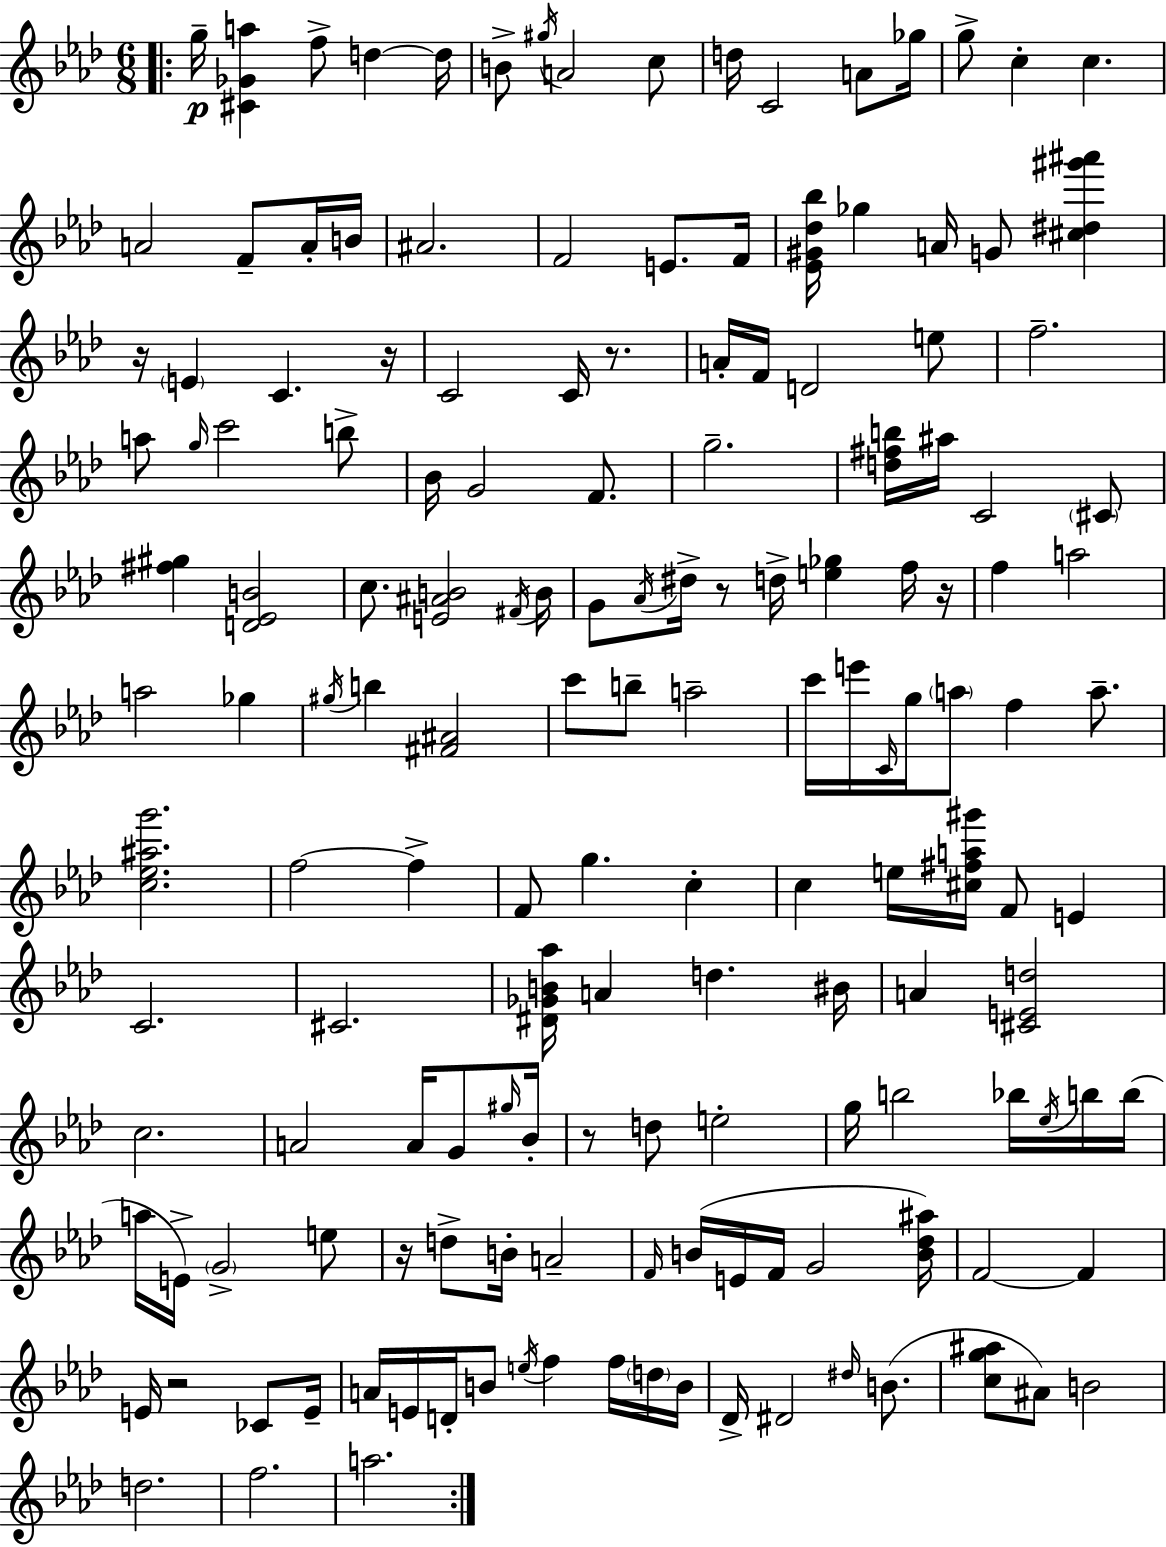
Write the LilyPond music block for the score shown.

{
  \clef treble
  \numericTimeSignature
  \time 6/8
  \key aes \major
  \repeat volta 2 { \bar ".|:" g''16--\p <cis' ges' a''>4 f''8-> d''4~ d''16 | b'8-> \acciaccatura { gis''16 } a'2 c''8 | d''16 c'2 a'8 ges''16 | g''8-> c''4-. c''4. | \break a'2 f'8-- a'16-. b'16 | ais'2. | f'2 e'8. f'16 | <ees' gis' des'' bes''>16 ges''4 a'16 g'8 <cis'' dis'' gis''' ais'''>4 | \break r16 \parenthesize e'4 c'4. r16 | c'2 c'16 r8. | a'16-. f'16 d'2 e''8 | f''2.-- | \break a''8 \grace { g''16 } c'''2 b''8-> | bes'16 g'2 f'8. | g''2.-- | <d'' fis'' b''>16 ais''16 c'2 \parenthesize cis'8 | \break <fis'' gis''>4 <d' ees' b'>2 | c''8. <e' ais' b'>2 \acciaccatura { fis'16 } b'16 | g'8 \acciaccatura { aes'16 } dis''16-> r8 d''16-> <e'' ges''>4 f''16 r16 | f''4 a''2 | \break a''2 ges''4 | \acciaccatura { gis''16 } b''4 <fis' ais'>2 | c'''8 b''8-- a''2-- | c'''16 e'''16 \grace { c'16 } g''16 \parenthesize a''8 f''4 a''8.-- | \break <c'' ees'' ais'' g'''>2. | f''2~ f''4-> | f'8 g''4. c''4-. | c''4 e''16 <cis'' fis'' a'' gis'''>16 f'8 e'4 | \break c'2. | cis'2. | <dis' ges' b' aes''>16 a'4 d''4. bis'16 | a'4 <cis' e' d''>2 | \break c''2. | a'2 a'16 g'8 \grace { gis''16 } bes'16-. | r8 d''8 e''2-. | g''16 b''2 bes''16 \acciaccatura { ees''16 } b''16 b''16( | \break a''16 e'16->) \parenthesize g'2-> e''8 | r16 d''8-> b'16-. a'2-- | \grace { f'16 } b'16( e'16 f'16 g'2 <b' des'' ais''>16) | f'2~ f'4 | \break e'16 r2 ces'8 e'16-- | a'16 e'16 d'16-. b'8 \acciaccatura { e''16 } f''4 f''16 \parenthesize d''16 b'16 | des'16-> dis'2 \grace { dis''16 } b'8.( | <c'' g'' ais''>8 ais'8) b'2 | \break d''2. | f''2. | a''2. | }
}